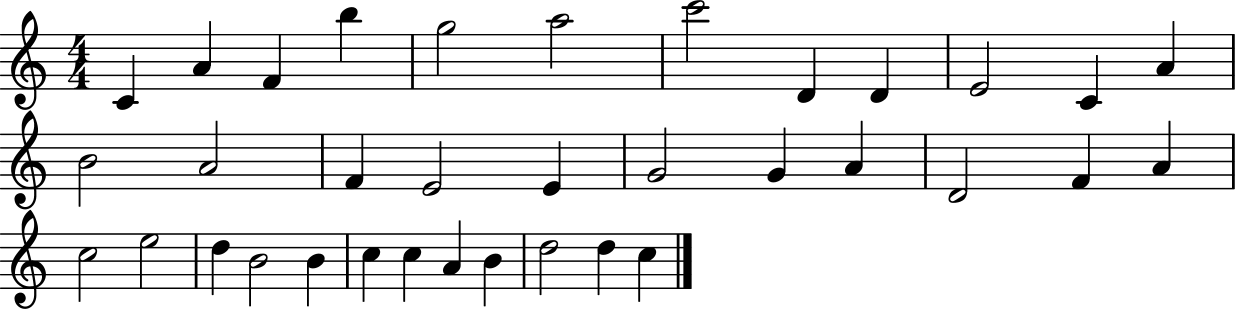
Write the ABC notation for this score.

X:1
T:
M:4/4
L:1/8
K:C
C2 A2 F2 b2 | g4 a4 | c'4 D2 D2 | E4 C2 A2 |
B4 A4 | F2 E4 E2 | G4 G2 A2 | D4 F2 A2 |
c4 e4 | d2 B4 B2 | c2 c2 A2 B2 | d4 d2 c2 |]